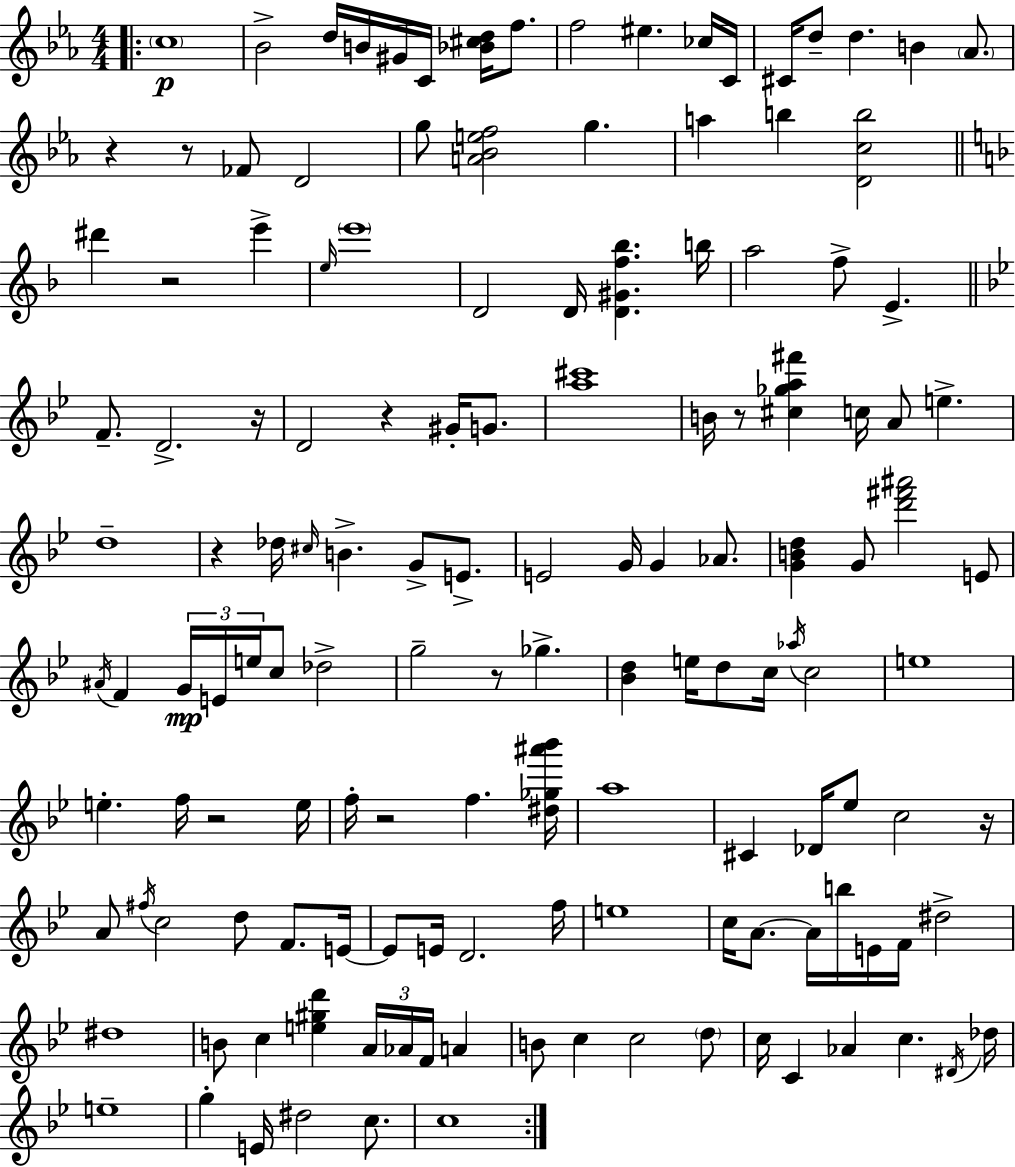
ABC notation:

X:1
T:
M:4/4
L:1/8
K:Eb
|: !p!c8 | !accent!B4 d/2 =B/2 ^G/2 C/2 [_B^cd]/2 f3/2 | f4 ^e3 _c/2 =C/2 | ^C/2 !tenuto!d d3 =B2 A3/2 |
z2 z _F D4 | g [=AB=ef]4 g3 | =a2 =b2 [Dc=b]4 ||
K:F
^d'2 z4 !accent!e'2 | {e/2} e'8 | D4 D/2 [D^Gfb]3 =b/2 | a4 !accent!f !accent!E3 ||
K:Bb
!tenuto!F3/2 !accent!D6 z/2 | D4 z2 .^G/2 =G3/2 | [a^c']8 | =B/2 z [^c_ga^f']2 =c/2 A !accent!=e3 |
!tenuto!d8 | z2 _d/2 {^c/2} !accent!=B3 !accent!G !accent!=E3/2 | =E4 G/2 G2 _A3/2 | [G=Bd]2 G [d'^f'^a']4 =E |
{/^A/2} F2 (3!mp!G/2 =E/2 =e/2 c !accent!_d4 | !tenuto!g4 z !accent!_g3 | [Bd]2 =e/2 d c/2 {/_a/2} c4 | =e8 |
.=e3 f/2 z4 =e/2 | .f/2 z4 f3 [^d_g^a'b']/2 | a8 | ^C2 _D/2 e =c4 z/2 |
A {/^f/2} c4 d =F3/2 =E/2- | =E =E/2 D6 f/2 | =e8 | c/2 A3/2- A/2 =b/2 =E/2 F/2 !accent!^d4 |
^d8 | =B c2 [=e^gd']2 (3A/2 _A/2 F/2 =A2 | =B c2 c4 d | c/2 C2 _A2 c3 {/^D/2} _d/2 |
!tenuto!=e8 | .g2 =E/2 ^d4 c3/2 | c8 :|